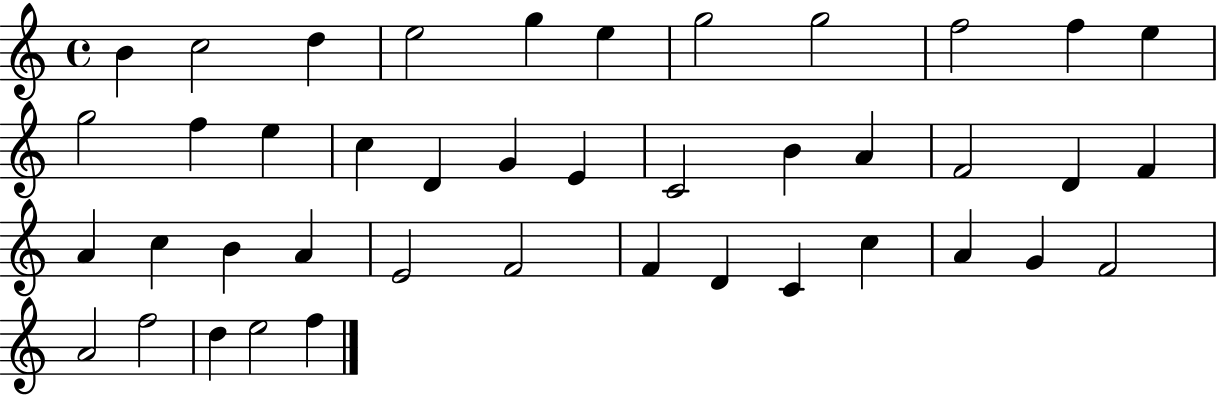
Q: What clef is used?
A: treble